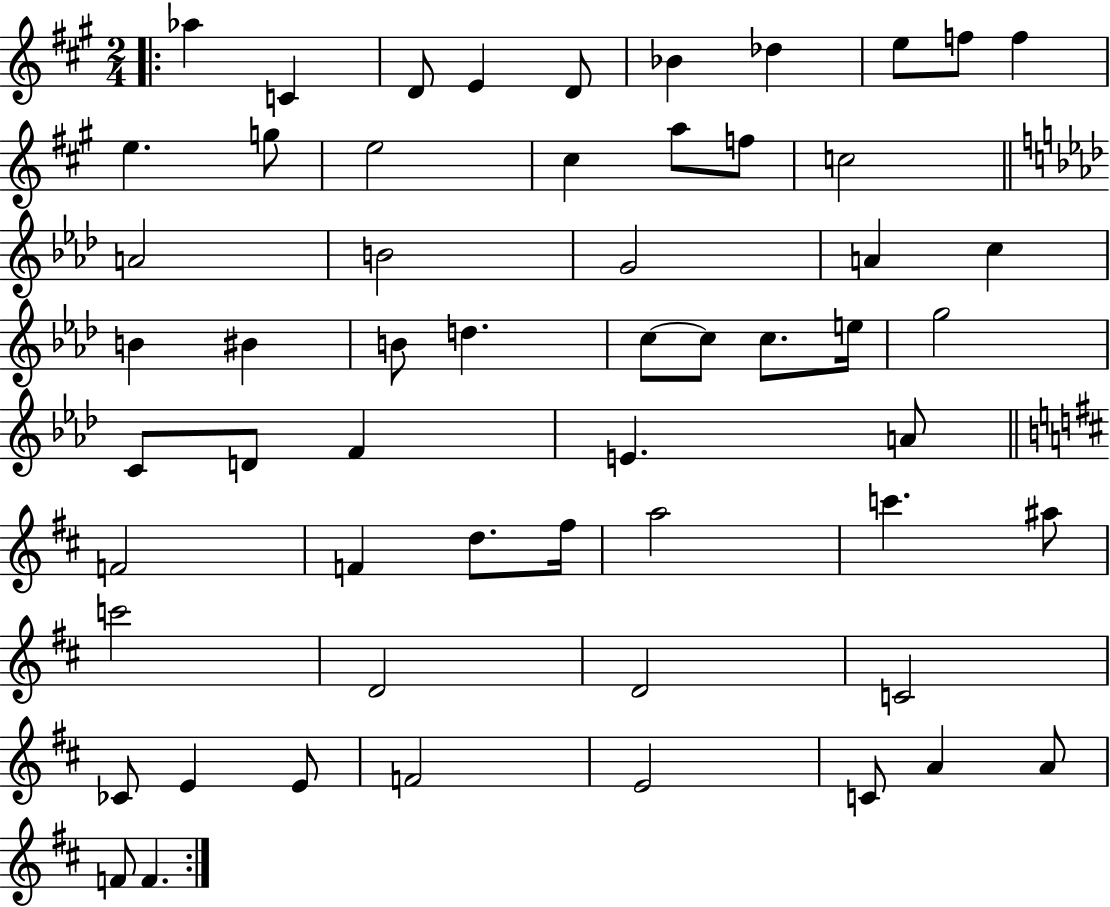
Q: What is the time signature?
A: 2/4